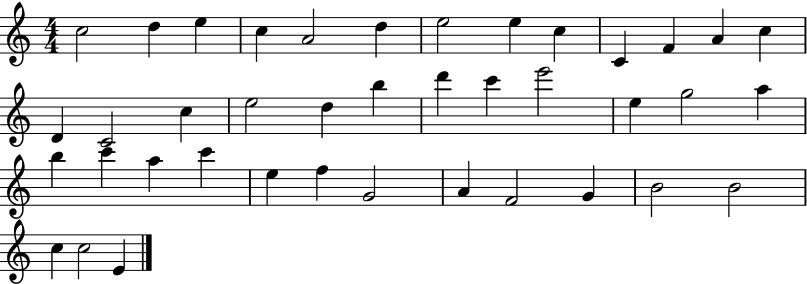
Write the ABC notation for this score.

X:1
T:
M:4/4
L:1/8
K:C
c4 d2 e2 | c2 A4 d2 | e4 e2 c2 | C2 F2 A2 c2 |
D2 C4 c2 | e4 d2 b2 | d'2 c'2 e'4 | e2 g4 a2 |
b2 c'2 a2 c'2 | e2 f2 G4 | A2 F4 G2 | B4 B4 |
c2 c4 E2 |]